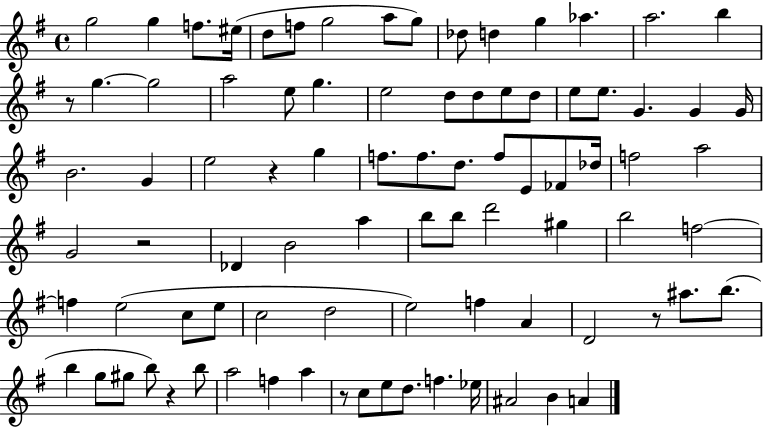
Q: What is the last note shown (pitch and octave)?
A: A4